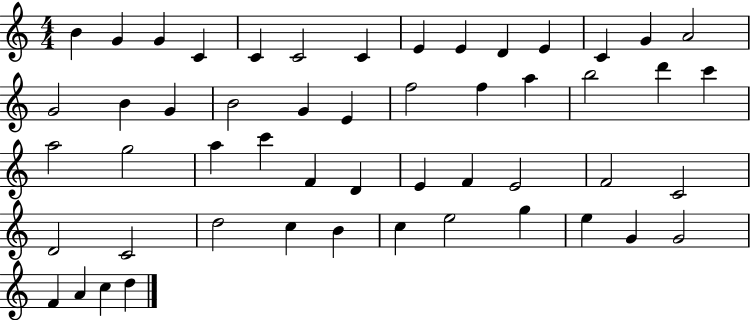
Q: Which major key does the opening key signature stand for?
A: C major